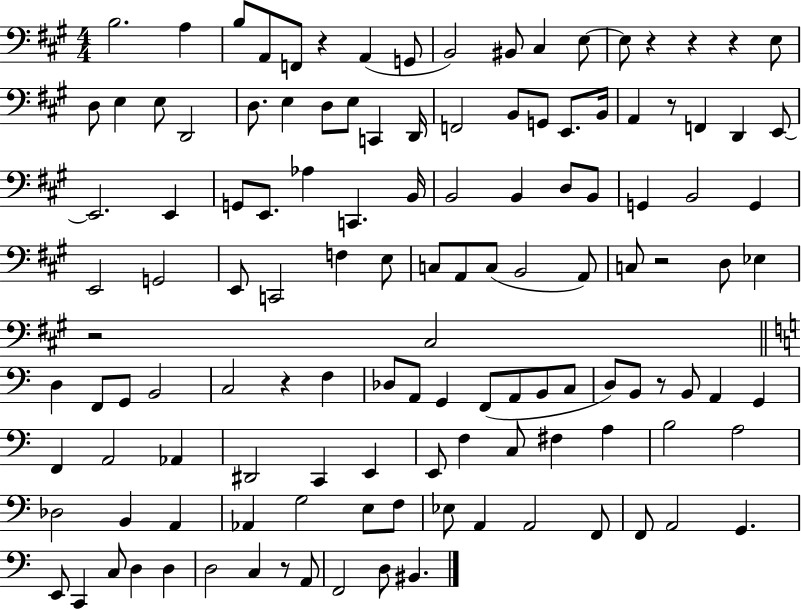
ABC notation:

X:1
T:
M:4/4
L:1/8
K:A clef=bass
B,6 A,2 | B, A,, =F,, z2 (A,,2 =G,, | B,,4) ^B,, C,2 E,- | E, z2 z2 z2 E, |
D, E,2 E, D,,4 | D,3/2 E,2 D, E, =C,,2 D,,/2 | =F,,4 B,, =G,, E,,3/2 B,,/2 | A,,2 z =F,,2 D,,2 E,,- |
E,,6 E,,2 | =G,, E,,3/2 _A,2 =C,,3 B,,/2 | B,,4 B,,2 D, B,, | =G,,2 B,,4 =G,,2 |
E,,4 =G,,4 | E,, =C,,4 =F,2 E, | =C, A,, (=C, B,,4 A,,) | =C, z4 D, _E,2 |
z4 C,4 ||
K:Am clef=bass
D,2 F,, G,, B,,4 | C,4 z2 F,2 | _D, A,, G,,2 (F,, A,, B,, C, | D,) B,, z B,, A,,2 G,,2 |
F,,2 A,,4 _A,,2 | ^D,,4 C,,2 E,,2 | E,, F,2 C, ^F,2 A,2 | B,4 A,4 |
_D,4 B,,2 A,,2 | _A,,2 G,4 E, F, | _E, A,,2 A,,4 F,, | F,, A,,4 G,,3 |
E,, C,,2 C, D,2 D,2 | D,4 C,2 z A,, | F,,4 D, ^B,,3 |]